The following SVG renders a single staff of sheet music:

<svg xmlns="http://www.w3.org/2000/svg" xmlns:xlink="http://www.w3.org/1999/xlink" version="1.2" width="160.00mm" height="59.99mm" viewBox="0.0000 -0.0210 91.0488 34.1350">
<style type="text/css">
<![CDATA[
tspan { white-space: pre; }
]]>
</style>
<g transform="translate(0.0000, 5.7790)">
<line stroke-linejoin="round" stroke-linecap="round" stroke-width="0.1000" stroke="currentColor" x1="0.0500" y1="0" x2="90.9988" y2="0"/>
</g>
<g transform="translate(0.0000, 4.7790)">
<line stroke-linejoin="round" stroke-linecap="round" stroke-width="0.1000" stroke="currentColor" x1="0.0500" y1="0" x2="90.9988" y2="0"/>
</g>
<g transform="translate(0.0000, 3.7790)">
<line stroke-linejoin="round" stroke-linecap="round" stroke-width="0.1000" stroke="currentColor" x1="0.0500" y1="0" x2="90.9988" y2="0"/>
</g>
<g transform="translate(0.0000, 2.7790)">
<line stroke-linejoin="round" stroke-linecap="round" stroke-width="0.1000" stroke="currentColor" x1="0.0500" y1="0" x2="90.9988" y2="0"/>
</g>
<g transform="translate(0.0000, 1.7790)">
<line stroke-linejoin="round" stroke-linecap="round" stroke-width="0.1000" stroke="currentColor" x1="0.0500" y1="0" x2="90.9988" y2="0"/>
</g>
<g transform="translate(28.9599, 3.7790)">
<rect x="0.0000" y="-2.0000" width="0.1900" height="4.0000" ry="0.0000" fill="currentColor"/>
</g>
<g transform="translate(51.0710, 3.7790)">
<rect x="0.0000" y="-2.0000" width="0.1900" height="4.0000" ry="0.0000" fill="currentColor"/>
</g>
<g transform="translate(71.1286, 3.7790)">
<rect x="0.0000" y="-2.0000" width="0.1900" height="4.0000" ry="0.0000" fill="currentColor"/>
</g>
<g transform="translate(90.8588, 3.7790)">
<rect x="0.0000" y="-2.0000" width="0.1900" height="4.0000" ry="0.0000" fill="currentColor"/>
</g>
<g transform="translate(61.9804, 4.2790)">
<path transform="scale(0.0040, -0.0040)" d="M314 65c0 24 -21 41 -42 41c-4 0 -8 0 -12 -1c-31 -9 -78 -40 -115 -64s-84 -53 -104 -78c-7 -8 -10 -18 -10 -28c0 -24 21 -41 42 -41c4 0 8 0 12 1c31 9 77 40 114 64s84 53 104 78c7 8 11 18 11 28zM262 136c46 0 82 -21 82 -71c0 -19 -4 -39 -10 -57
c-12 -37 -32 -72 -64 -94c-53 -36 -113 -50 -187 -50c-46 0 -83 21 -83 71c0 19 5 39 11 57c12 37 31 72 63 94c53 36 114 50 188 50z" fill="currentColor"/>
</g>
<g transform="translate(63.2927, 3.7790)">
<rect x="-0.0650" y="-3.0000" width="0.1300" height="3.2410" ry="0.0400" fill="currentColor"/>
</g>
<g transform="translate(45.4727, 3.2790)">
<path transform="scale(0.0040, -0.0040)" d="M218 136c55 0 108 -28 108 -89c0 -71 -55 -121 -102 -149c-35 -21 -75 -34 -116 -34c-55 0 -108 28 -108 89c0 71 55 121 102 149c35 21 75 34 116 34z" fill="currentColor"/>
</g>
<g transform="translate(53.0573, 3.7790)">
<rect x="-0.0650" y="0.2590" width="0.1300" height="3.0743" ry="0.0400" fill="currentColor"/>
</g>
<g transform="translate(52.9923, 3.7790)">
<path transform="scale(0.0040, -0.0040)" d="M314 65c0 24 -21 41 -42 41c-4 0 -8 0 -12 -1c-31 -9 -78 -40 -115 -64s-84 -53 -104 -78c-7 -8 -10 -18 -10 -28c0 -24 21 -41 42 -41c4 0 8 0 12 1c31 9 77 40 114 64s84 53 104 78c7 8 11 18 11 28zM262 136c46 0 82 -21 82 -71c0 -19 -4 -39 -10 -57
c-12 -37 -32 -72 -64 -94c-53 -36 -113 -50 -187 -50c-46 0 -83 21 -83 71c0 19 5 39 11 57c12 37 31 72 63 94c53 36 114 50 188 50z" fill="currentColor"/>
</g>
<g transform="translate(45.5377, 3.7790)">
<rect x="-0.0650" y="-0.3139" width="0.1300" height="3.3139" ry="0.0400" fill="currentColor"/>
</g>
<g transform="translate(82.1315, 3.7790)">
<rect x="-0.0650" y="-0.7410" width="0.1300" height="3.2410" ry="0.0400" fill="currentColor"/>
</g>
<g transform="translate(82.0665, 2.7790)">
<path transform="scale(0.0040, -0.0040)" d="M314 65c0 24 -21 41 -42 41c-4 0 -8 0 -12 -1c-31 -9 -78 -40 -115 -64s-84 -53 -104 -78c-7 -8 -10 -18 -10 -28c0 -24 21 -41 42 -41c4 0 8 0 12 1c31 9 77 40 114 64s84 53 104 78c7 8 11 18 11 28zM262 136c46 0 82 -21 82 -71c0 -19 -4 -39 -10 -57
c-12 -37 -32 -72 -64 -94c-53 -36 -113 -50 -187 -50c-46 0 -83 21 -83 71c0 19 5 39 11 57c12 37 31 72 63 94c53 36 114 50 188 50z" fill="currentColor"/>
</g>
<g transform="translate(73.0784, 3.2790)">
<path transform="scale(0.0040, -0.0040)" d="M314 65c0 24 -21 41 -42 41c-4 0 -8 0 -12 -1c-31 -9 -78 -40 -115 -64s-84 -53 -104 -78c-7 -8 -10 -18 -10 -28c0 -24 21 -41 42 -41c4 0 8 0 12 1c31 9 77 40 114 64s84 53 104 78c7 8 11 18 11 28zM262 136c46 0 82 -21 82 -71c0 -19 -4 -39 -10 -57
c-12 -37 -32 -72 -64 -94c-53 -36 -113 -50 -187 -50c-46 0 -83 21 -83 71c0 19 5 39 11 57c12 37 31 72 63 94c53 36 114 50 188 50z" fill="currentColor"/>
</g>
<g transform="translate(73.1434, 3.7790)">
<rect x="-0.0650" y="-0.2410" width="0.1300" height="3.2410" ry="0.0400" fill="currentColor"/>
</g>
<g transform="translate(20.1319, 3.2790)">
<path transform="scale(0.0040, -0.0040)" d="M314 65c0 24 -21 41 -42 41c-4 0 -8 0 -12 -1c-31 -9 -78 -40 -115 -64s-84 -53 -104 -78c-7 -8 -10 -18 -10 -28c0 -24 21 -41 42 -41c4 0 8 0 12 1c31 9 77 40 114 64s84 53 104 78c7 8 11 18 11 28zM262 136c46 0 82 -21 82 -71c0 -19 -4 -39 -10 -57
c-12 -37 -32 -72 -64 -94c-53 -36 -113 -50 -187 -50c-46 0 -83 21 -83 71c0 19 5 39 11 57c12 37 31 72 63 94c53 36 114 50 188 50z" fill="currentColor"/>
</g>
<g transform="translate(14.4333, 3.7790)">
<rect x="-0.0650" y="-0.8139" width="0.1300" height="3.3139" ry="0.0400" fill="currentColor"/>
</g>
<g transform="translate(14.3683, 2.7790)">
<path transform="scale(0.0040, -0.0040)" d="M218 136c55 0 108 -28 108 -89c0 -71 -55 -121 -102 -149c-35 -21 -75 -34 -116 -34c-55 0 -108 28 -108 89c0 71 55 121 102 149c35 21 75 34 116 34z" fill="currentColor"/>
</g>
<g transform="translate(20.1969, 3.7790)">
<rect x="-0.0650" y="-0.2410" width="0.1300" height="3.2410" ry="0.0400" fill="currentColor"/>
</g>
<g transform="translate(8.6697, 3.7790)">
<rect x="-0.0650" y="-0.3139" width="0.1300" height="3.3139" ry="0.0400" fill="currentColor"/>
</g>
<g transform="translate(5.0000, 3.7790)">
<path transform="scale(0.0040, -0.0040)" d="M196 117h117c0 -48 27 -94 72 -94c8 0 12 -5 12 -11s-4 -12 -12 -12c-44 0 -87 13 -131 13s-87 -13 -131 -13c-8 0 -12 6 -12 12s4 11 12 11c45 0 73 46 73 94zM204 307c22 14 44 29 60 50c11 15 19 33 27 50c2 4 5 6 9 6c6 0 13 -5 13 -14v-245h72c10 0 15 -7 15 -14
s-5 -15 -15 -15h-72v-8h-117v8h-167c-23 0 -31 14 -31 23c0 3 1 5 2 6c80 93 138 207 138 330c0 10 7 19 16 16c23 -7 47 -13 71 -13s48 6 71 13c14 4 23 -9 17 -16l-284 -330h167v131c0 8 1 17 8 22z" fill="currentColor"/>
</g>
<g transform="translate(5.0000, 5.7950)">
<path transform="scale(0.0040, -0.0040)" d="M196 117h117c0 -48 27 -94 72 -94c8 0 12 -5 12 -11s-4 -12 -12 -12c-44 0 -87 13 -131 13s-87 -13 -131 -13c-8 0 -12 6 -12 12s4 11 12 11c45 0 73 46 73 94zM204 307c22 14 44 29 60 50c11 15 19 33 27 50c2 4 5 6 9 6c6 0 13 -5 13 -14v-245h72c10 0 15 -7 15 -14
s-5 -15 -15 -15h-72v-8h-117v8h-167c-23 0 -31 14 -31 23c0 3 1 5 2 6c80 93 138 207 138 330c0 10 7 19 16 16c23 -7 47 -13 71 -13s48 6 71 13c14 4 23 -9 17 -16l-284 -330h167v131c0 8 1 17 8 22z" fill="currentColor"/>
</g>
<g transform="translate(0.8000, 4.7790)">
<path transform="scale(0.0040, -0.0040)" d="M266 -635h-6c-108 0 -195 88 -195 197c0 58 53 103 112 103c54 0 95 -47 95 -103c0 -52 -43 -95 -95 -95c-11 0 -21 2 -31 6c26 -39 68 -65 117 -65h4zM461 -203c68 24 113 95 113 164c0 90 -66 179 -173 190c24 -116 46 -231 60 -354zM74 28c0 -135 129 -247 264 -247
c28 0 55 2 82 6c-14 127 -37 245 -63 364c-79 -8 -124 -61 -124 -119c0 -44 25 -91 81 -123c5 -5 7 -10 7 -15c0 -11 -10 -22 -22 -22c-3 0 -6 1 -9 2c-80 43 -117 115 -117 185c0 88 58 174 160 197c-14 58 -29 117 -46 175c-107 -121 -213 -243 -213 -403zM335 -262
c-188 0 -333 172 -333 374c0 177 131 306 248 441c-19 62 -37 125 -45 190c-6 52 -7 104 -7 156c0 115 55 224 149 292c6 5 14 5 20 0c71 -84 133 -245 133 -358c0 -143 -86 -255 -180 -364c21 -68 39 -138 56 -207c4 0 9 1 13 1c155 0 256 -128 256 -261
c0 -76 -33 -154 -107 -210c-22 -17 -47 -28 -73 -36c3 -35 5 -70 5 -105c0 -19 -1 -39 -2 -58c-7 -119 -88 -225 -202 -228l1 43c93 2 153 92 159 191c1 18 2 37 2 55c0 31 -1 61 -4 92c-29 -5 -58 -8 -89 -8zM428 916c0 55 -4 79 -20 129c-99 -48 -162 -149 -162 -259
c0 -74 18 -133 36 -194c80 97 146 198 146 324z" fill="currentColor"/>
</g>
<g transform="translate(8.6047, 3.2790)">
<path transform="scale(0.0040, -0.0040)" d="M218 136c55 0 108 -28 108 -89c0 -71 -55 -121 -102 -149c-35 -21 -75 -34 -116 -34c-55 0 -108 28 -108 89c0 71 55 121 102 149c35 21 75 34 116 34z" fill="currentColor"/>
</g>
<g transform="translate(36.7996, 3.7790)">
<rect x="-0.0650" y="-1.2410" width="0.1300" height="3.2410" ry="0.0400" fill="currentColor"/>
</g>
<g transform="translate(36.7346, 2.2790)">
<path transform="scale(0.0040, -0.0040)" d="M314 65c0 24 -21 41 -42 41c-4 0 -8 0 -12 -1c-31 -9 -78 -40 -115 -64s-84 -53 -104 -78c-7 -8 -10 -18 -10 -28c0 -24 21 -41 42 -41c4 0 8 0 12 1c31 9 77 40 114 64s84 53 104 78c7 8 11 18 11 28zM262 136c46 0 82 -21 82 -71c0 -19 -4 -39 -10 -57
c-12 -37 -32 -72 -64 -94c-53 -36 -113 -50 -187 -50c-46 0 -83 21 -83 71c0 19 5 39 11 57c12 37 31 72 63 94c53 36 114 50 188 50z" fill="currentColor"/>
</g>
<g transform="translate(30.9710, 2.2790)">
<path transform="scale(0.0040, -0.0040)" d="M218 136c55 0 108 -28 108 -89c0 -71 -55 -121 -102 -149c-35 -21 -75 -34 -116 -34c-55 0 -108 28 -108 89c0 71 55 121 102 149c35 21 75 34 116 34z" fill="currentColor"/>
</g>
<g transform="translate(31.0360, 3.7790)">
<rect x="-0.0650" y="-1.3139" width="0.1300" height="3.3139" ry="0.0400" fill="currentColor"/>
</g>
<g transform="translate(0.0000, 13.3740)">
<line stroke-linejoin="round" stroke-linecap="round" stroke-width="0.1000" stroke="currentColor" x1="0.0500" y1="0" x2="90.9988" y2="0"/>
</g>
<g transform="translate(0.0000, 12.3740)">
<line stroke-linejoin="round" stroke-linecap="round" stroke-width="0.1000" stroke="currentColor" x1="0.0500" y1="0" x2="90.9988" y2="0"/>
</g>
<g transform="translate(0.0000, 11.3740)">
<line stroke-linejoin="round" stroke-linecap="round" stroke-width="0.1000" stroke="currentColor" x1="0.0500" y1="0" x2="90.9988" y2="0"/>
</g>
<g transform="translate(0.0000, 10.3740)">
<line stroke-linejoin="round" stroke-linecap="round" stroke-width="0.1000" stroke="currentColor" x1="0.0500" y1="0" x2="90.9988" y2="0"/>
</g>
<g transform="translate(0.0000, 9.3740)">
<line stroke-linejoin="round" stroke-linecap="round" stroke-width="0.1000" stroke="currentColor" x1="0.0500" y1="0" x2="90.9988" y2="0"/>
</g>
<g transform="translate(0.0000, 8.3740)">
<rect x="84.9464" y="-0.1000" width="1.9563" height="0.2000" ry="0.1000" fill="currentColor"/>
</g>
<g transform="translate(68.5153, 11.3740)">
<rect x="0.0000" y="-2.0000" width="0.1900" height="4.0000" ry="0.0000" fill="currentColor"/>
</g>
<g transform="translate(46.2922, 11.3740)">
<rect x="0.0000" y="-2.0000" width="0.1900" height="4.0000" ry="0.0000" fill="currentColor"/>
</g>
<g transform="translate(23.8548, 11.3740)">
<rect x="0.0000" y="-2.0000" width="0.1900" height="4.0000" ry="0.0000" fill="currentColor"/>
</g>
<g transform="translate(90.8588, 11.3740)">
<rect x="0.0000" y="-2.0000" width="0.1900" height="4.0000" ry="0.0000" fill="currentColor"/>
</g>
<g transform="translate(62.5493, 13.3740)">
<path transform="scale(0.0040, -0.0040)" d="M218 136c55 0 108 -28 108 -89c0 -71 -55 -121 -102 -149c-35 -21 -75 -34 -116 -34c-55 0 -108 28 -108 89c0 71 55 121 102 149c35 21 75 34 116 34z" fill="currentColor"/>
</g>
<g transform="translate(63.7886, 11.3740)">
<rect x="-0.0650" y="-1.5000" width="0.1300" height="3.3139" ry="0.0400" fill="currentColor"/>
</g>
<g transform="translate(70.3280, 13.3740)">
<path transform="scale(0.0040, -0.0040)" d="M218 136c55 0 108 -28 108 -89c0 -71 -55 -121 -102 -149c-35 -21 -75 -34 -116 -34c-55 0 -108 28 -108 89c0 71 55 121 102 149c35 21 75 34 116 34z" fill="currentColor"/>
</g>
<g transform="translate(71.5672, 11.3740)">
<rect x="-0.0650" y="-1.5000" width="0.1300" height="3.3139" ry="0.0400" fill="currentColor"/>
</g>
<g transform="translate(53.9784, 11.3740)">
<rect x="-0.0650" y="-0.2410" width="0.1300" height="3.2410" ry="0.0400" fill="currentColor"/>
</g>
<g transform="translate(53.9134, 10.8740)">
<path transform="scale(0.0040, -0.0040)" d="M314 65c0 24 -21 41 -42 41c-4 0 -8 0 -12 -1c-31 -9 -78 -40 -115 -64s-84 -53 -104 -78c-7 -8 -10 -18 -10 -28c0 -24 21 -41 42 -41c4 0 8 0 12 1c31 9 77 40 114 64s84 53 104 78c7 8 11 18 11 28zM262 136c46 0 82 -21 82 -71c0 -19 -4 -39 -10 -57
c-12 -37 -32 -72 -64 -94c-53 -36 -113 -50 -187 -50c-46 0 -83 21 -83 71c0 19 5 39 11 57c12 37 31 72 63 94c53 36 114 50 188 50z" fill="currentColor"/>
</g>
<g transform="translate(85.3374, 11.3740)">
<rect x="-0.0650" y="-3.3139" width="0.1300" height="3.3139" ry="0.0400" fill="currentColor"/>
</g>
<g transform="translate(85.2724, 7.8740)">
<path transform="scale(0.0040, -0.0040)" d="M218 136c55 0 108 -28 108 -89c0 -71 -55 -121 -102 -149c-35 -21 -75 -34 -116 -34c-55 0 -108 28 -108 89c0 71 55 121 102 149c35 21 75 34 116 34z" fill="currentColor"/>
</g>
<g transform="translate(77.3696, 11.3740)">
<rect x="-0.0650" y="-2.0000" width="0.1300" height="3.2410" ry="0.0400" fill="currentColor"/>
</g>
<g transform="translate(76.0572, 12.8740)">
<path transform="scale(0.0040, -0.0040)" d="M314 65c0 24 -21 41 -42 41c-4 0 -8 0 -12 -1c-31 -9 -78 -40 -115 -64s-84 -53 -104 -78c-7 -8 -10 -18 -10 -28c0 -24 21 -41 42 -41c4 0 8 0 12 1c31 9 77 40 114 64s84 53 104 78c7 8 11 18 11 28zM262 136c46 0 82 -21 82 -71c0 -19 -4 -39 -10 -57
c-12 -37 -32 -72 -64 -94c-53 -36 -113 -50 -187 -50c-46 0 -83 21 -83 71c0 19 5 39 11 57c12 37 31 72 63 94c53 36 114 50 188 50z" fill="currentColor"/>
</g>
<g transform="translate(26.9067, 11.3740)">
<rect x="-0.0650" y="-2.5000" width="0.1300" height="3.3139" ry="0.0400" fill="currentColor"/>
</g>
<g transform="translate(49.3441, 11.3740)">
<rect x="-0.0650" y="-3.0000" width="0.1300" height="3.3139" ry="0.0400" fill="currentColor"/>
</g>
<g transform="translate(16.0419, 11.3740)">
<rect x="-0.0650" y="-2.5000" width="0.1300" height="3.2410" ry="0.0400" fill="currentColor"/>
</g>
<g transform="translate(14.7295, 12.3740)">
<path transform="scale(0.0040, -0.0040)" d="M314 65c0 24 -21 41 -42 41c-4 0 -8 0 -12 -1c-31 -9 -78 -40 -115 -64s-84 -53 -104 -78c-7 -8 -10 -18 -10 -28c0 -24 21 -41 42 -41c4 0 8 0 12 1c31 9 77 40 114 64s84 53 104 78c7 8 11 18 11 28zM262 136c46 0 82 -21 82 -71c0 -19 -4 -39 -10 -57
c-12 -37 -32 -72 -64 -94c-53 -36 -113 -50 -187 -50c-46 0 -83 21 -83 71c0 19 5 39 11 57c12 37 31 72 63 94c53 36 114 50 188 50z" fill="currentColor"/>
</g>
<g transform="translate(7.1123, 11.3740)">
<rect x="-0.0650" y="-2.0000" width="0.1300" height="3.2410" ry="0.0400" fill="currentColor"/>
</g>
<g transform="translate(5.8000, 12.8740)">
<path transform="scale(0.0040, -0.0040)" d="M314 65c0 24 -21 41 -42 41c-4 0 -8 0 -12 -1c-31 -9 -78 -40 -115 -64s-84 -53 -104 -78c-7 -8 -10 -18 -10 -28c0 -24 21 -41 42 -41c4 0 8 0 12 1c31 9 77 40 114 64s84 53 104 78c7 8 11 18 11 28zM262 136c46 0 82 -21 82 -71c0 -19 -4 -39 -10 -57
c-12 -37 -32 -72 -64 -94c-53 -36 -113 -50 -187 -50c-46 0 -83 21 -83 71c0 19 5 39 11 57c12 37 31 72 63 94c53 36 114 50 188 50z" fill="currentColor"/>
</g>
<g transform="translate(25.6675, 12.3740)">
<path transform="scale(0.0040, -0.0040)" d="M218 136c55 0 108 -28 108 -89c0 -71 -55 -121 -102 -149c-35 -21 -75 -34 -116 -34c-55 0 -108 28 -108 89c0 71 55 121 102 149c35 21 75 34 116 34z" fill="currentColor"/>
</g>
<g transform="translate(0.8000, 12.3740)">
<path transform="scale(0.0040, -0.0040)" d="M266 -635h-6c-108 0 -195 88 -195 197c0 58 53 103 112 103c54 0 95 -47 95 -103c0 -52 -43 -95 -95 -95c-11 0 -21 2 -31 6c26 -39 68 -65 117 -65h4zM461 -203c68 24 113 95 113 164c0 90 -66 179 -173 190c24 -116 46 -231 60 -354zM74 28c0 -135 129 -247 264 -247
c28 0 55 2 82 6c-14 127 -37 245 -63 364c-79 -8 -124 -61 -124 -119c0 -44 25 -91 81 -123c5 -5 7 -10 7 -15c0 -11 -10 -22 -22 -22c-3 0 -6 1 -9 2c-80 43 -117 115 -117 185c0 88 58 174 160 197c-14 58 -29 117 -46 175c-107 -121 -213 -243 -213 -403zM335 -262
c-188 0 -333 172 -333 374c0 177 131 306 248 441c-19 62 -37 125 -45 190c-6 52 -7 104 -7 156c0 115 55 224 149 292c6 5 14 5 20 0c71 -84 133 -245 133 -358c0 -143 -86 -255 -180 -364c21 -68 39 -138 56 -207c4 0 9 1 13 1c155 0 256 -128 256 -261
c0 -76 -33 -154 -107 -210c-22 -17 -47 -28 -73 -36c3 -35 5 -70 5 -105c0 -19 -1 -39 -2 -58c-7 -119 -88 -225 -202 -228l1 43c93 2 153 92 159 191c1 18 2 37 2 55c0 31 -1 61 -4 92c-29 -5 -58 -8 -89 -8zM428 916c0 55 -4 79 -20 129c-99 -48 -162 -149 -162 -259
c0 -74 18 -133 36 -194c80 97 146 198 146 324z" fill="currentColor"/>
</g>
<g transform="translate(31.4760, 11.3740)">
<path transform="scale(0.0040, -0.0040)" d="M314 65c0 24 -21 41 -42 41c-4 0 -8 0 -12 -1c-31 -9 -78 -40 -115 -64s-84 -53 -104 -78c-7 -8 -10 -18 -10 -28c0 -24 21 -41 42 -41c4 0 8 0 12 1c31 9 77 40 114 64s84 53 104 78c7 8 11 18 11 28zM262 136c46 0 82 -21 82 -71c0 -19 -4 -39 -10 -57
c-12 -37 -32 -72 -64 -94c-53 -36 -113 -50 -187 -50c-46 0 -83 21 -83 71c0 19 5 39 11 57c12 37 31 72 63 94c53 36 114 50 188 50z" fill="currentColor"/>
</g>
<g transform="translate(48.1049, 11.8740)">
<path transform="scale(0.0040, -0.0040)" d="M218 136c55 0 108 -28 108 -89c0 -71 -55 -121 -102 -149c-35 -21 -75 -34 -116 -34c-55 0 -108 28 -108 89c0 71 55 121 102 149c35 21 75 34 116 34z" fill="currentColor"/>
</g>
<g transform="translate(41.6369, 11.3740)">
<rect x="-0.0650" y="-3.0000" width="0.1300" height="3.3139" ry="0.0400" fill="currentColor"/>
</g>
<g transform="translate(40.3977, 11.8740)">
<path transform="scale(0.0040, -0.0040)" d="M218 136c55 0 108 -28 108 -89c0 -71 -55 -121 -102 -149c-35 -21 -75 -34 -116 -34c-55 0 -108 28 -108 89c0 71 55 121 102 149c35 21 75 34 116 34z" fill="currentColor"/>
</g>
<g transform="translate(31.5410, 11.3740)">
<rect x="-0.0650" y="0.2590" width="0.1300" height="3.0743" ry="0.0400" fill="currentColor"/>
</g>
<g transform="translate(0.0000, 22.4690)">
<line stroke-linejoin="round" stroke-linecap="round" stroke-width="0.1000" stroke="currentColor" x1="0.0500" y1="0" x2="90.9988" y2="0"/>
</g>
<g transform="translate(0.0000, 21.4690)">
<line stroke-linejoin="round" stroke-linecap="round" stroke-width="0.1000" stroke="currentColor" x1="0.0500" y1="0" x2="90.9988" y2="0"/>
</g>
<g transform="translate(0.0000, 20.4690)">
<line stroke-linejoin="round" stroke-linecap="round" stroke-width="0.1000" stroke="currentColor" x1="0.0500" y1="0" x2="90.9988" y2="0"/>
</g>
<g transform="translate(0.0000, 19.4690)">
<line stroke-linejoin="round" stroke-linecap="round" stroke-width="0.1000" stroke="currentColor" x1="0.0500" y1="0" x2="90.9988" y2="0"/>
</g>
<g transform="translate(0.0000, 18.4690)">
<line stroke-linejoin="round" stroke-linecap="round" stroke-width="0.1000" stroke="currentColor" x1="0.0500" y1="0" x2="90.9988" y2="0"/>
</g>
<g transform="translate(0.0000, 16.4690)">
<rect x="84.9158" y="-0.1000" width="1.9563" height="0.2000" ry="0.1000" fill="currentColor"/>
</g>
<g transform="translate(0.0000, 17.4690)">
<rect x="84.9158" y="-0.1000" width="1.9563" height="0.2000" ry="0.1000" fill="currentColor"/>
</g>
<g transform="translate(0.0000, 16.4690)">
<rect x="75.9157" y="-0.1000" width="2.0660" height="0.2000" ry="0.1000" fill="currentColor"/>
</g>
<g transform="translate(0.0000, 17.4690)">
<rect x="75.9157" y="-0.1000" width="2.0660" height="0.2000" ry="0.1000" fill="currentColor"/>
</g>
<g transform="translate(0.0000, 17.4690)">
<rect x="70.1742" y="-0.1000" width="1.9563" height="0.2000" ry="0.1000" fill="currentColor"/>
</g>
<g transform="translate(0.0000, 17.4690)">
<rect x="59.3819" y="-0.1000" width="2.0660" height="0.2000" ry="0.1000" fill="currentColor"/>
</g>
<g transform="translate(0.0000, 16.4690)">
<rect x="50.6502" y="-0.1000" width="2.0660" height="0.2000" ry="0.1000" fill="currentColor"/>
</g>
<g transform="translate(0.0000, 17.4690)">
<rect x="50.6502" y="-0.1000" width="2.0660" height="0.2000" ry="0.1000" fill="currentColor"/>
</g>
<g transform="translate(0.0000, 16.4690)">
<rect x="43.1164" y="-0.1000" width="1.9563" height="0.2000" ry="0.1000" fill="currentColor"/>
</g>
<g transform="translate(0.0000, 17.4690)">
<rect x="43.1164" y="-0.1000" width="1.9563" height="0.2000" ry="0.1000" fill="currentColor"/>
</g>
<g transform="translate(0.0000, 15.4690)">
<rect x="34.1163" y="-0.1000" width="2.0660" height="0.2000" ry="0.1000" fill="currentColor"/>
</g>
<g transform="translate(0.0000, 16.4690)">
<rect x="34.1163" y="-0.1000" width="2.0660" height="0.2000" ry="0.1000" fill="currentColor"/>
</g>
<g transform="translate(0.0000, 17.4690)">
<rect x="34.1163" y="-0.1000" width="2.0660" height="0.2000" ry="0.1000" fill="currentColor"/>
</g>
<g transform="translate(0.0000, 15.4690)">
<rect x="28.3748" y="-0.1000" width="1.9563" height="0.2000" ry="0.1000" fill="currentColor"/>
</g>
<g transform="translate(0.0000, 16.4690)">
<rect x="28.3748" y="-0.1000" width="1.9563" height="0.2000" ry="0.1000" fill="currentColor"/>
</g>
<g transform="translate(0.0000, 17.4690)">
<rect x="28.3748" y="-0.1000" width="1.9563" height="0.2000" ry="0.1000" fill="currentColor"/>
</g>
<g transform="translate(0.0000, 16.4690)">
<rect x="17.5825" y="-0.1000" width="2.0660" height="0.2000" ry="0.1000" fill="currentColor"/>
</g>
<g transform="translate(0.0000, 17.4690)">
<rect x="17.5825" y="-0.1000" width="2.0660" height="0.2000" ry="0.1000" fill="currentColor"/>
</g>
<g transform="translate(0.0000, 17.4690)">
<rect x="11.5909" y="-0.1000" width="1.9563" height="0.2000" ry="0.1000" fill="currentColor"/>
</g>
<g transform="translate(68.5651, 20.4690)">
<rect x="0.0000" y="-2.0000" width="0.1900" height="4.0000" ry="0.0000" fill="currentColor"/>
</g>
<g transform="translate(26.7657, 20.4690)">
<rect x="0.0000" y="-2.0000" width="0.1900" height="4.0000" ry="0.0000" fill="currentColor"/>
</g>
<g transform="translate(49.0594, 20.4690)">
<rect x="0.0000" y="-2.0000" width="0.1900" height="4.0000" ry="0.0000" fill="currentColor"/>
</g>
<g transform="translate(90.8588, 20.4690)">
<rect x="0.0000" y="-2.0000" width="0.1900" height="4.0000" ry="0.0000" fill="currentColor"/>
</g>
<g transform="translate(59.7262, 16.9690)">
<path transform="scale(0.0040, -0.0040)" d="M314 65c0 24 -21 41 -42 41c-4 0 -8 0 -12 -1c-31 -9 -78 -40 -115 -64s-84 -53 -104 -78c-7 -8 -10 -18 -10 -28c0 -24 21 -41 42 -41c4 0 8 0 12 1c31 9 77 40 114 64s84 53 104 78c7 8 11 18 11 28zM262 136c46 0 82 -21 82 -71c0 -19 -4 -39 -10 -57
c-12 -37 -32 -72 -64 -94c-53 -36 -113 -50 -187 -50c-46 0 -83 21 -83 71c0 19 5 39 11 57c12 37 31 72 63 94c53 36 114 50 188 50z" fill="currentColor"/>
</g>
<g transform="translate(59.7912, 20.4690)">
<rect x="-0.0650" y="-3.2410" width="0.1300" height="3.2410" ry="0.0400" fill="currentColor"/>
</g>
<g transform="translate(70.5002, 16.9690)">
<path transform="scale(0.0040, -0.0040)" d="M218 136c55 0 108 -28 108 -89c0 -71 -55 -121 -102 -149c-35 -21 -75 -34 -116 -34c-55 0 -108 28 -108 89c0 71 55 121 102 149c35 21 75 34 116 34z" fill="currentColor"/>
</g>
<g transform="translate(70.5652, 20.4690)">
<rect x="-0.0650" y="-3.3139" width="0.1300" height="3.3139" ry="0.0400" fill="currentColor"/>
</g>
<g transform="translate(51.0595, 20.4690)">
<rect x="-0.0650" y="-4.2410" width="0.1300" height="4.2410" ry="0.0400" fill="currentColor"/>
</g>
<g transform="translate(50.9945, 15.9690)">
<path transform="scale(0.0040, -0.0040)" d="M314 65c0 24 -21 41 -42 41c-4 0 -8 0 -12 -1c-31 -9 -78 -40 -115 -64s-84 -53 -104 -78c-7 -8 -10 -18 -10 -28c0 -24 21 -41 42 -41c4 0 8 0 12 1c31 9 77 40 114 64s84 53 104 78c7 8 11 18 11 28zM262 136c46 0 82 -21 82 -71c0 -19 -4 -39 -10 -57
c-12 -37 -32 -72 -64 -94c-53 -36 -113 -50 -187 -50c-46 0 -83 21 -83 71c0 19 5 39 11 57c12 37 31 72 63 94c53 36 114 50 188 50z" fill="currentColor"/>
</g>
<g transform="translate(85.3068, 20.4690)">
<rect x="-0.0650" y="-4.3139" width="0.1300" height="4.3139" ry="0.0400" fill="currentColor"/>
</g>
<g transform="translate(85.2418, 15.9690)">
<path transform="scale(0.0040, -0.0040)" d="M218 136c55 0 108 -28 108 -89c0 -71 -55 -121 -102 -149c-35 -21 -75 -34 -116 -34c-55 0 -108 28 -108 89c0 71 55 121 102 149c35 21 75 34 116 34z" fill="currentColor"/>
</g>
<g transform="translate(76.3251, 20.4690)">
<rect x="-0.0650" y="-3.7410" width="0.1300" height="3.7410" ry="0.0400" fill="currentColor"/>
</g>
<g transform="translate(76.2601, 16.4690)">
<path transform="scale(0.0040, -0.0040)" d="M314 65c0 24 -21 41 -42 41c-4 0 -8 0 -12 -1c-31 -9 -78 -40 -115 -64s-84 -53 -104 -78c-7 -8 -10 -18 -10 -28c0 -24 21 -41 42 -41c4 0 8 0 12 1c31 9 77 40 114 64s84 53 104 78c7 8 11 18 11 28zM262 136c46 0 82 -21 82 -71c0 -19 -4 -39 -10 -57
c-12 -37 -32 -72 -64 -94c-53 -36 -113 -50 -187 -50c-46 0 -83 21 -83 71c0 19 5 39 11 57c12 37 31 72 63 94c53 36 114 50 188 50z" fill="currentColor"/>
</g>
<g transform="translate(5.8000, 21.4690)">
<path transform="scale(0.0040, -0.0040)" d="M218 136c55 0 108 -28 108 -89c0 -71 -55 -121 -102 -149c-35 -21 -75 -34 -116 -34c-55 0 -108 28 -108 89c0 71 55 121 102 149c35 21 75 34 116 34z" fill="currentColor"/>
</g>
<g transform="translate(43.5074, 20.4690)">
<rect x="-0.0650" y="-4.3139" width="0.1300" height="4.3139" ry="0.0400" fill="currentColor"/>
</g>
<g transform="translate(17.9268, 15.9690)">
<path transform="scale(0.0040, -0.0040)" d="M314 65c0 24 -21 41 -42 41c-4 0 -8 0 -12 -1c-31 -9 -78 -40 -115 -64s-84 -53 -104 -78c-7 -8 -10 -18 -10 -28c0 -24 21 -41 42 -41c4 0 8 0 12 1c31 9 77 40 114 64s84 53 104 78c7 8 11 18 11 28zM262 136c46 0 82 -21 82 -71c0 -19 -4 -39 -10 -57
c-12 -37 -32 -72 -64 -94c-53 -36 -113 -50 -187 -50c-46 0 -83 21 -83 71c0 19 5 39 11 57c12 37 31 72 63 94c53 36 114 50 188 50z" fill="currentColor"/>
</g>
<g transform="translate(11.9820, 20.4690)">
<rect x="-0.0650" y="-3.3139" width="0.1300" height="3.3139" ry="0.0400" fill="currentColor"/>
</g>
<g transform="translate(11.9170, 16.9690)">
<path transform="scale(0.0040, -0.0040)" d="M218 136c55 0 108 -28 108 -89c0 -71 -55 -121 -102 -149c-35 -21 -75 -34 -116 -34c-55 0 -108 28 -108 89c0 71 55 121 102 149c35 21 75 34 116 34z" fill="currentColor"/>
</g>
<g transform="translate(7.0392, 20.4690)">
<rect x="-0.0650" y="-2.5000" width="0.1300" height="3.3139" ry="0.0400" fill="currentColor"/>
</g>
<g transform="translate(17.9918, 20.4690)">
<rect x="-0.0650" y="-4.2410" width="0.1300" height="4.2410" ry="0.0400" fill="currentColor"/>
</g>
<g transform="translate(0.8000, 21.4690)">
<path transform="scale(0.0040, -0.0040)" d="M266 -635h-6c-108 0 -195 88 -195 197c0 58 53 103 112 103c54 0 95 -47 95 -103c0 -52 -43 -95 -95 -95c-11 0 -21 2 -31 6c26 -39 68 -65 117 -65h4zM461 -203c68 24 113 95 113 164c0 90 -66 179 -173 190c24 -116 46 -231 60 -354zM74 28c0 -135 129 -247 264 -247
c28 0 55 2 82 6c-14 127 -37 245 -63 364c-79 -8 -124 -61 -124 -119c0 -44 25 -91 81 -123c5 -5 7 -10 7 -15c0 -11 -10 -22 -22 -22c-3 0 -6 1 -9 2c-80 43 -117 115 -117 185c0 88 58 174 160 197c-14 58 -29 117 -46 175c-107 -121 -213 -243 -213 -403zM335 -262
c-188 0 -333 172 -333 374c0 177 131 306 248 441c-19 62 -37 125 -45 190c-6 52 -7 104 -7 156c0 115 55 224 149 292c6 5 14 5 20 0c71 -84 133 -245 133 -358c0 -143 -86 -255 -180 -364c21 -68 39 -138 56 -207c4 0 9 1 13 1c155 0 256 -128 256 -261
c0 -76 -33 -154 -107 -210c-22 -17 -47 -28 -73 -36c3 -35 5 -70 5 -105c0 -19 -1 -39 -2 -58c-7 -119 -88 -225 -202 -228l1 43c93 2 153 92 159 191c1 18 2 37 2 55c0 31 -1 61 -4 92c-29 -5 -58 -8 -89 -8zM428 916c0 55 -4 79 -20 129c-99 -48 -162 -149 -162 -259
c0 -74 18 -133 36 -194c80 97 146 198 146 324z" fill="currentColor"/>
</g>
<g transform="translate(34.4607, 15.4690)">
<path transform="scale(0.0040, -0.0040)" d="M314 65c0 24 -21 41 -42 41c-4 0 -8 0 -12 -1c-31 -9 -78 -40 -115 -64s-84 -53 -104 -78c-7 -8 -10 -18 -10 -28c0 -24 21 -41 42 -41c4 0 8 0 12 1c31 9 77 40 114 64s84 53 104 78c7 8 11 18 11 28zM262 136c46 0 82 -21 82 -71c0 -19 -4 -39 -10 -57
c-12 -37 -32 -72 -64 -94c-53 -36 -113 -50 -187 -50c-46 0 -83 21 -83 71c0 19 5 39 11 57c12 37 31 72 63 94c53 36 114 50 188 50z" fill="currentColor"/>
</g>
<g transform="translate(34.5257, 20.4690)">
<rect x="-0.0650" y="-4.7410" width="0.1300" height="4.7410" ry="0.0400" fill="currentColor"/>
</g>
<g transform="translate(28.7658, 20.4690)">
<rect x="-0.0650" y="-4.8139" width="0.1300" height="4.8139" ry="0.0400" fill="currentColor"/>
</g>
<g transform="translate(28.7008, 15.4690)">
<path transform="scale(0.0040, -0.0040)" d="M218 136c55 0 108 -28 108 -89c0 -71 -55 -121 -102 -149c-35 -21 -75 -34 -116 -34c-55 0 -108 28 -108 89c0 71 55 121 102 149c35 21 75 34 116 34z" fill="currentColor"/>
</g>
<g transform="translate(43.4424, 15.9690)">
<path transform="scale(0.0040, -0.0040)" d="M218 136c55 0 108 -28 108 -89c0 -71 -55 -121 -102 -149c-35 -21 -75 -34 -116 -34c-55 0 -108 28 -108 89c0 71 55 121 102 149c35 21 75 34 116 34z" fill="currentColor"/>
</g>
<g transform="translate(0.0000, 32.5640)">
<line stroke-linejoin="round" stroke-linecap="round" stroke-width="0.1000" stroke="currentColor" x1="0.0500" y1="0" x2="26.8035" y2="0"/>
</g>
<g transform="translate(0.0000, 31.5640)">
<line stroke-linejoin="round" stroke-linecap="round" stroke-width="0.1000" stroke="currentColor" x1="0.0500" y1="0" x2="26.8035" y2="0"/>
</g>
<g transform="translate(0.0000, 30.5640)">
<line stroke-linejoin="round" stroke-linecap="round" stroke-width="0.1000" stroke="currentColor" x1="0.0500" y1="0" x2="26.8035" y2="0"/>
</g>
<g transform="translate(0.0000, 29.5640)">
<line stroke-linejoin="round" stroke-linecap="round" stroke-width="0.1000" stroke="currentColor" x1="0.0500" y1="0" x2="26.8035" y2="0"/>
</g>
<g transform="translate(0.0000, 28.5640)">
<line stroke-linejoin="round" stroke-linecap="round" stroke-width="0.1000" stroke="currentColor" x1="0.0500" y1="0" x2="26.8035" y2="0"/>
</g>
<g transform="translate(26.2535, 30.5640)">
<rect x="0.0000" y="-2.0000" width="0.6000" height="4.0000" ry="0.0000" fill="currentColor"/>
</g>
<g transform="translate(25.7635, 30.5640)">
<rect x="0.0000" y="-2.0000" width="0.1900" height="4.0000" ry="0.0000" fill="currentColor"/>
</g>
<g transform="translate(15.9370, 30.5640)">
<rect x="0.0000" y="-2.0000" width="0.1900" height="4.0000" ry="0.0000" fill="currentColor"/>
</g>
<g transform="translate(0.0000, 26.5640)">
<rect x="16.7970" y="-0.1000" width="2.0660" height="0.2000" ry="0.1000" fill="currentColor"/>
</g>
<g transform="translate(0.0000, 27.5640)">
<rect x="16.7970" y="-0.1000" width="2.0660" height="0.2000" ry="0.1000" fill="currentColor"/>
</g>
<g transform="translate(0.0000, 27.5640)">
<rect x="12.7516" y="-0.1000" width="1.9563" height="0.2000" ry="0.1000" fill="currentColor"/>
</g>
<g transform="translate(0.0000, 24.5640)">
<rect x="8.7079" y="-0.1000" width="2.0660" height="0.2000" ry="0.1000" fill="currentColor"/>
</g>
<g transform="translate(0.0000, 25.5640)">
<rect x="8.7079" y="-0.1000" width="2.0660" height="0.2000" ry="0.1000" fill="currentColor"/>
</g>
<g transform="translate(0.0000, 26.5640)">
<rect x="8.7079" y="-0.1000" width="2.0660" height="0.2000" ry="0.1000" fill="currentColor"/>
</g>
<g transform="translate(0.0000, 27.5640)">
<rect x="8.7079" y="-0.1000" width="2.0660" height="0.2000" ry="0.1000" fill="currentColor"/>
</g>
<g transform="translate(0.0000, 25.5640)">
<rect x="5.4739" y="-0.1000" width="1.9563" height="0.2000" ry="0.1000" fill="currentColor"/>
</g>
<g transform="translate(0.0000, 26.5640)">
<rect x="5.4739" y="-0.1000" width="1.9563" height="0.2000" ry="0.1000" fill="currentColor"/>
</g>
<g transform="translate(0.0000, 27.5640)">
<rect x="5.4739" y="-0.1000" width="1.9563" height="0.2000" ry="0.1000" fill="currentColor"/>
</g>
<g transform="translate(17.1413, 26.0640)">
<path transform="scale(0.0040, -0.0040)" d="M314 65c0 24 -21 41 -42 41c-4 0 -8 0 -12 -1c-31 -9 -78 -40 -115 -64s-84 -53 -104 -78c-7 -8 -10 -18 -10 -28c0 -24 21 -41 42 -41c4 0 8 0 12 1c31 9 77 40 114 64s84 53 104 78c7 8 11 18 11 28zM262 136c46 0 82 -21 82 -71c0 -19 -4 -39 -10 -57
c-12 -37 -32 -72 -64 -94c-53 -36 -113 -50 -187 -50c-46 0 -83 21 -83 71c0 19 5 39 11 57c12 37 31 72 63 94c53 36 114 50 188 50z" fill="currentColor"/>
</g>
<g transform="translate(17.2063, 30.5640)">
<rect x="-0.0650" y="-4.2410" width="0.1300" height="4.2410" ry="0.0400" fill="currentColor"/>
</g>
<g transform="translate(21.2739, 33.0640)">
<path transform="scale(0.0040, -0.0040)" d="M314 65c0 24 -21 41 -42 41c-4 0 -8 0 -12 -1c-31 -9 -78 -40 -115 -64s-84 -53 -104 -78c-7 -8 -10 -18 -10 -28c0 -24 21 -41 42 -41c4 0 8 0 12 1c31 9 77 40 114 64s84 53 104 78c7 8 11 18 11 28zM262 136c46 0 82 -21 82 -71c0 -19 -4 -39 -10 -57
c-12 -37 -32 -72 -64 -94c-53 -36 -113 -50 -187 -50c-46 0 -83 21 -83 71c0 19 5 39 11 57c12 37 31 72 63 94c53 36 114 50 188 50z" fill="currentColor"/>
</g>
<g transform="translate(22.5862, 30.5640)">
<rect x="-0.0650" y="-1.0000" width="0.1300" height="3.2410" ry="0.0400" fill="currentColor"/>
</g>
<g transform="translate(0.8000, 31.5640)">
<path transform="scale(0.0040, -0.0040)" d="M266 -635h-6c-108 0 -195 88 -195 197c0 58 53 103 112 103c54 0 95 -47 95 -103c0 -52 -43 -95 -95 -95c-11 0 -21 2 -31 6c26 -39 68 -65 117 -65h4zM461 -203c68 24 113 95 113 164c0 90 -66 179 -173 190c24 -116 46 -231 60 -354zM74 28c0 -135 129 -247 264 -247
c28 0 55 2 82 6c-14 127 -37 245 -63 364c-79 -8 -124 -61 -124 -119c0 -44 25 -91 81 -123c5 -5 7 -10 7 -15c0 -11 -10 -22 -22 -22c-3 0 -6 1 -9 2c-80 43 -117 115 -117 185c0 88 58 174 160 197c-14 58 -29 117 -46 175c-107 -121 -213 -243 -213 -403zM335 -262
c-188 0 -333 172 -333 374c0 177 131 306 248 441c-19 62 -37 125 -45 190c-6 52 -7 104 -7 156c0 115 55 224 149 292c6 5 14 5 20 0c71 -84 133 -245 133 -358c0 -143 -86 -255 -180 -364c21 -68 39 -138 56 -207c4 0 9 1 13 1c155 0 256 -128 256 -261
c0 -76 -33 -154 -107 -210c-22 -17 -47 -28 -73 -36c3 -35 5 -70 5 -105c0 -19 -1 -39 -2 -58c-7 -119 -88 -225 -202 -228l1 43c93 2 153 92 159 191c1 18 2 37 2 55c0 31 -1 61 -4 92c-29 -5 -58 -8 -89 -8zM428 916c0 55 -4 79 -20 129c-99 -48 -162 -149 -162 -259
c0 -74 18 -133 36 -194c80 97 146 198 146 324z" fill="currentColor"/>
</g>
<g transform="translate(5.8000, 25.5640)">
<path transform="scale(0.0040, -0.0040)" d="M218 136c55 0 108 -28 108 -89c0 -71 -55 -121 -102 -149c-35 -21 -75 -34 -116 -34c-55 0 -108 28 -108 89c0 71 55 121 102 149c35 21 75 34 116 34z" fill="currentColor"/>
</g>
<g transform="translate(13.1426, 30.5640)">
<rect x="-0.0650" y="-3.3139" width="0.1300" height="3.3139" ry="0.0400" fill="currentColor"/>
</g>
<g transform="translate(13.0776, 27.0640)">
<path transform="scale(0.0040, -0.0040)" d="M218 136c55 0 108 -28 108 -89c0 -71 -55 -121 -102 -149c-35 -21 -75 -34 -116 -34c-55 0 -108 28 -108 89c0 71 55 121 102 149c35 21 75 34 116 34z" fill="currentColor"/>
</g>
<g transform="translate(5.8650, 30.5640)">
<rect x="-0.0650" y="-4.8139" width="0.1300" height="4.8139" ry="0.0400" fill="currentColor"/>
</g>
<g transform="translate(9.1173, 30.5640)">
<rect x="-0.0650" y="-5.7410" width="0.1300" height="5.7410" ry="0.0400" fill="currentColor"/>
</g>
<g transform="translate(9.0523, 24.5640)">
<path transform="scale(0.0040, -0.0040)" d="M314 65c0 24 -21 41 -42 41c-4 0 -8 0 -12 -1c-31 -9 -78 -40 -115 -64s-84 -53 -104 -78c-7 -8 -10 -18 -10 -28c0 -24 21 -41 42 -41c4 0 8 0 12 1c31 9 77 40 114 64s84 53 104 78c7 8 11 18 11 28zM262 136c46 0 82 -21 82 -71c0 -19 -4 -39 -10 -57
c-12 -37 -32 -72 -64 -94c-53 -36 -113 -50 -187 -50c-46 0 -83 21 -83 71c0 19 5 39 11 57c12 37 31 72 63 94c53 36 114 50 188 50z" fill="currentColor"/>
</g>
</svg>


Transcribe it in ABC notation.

X:1
T:
M:4/4
L:1/8
K:C
c2 d2 c4 | e2 e4 c2 | B4 A4 | c4 d4 |
F4 G4 | G2 B4 A2 | A2 c4 E2 | E2 F4 b2 |
G2 b2 d'4 | e'2 e'4 d'2 | d'4 b4 | b2 c'4 d'2 |
e'2 g'4 b2 | d'4 D4 |]